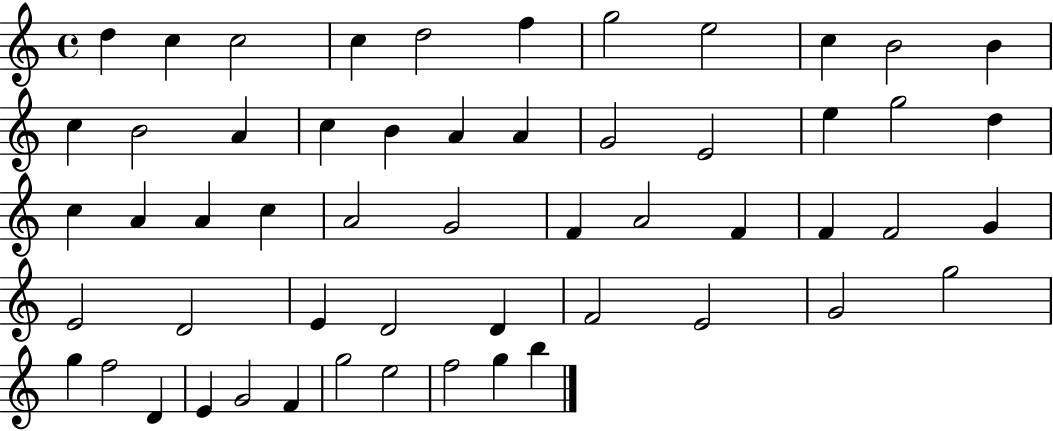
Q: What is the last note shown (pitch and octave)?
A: B5